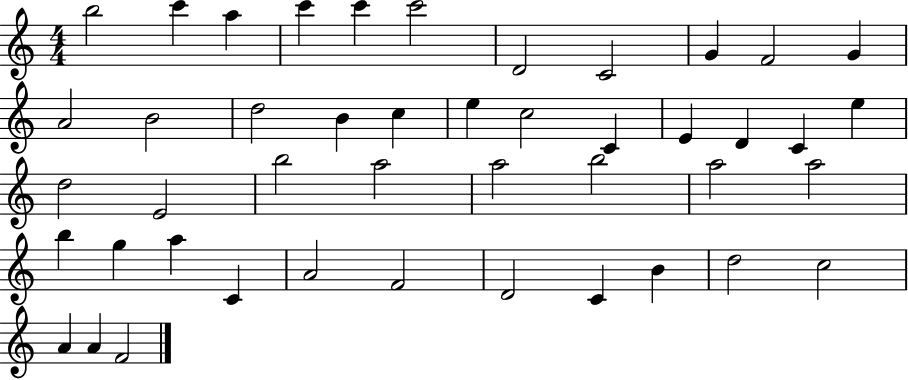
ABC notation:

X:1
T:
M:4/4
L:1/8
K:C
b4 c'2 a2 | c'2 c'2 c'4 | D4 C4 | G2 F4 G2 |
A4 B4 | d4 B2 c2 | e2 c4 C2 | E2 D2 C2 e2 |
d4 E4 | b4 a4 | a4 b4 | a4 a4 |
b2 g2 a2 C2 | A4 F4 | D4 C2 B2 | d4 c4 |
A2 A2 F4 |]